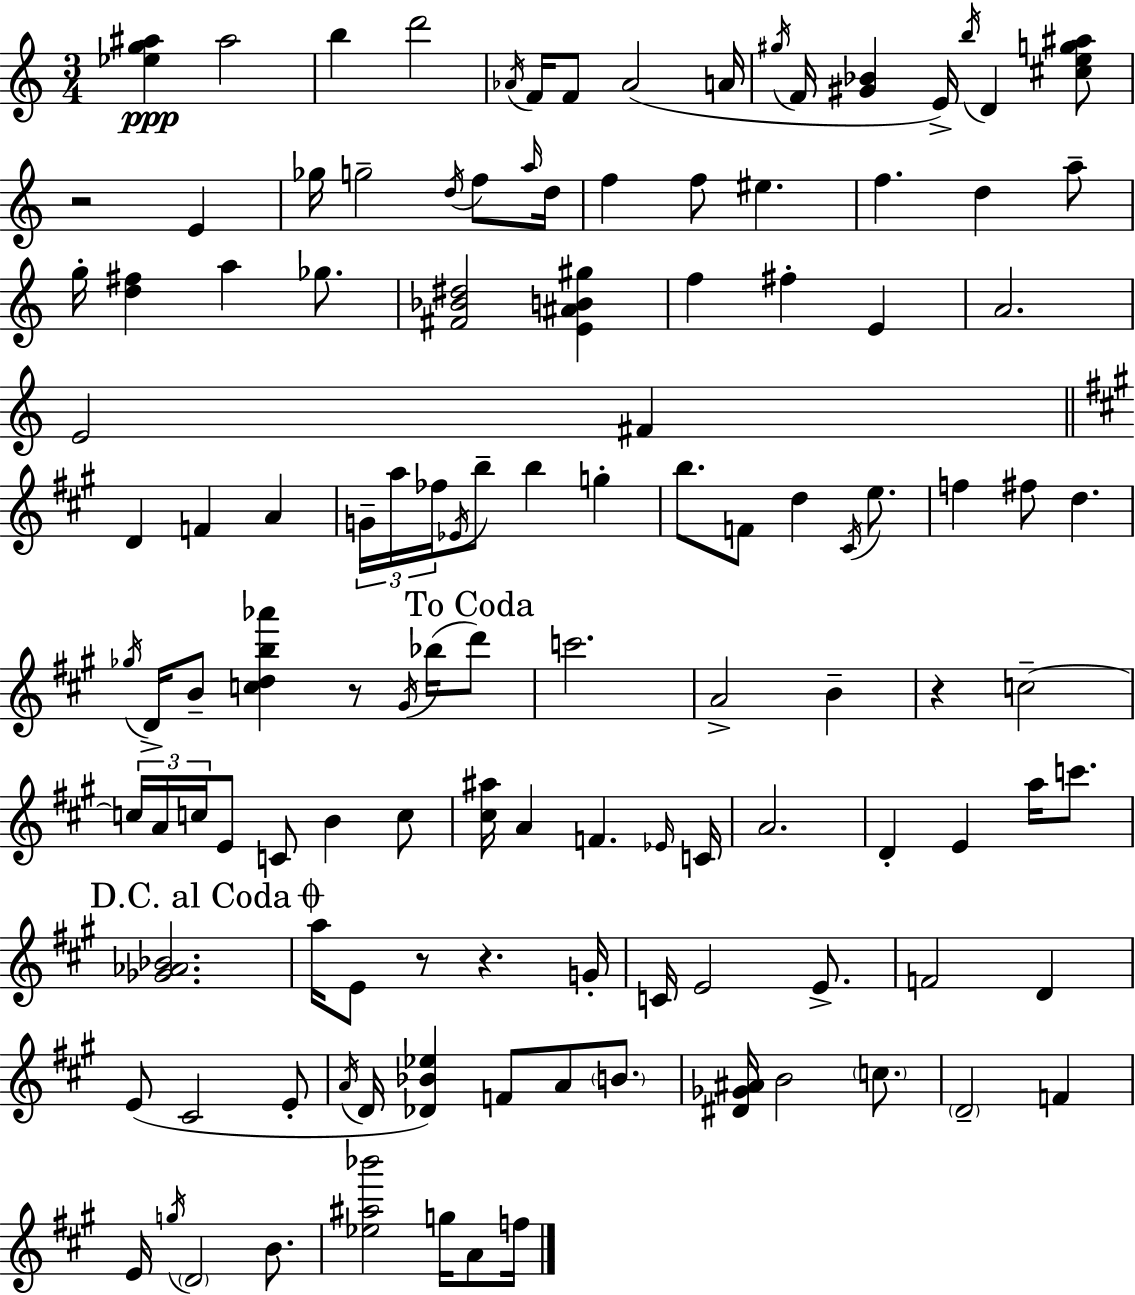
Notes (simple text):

[Eb5,G5,A#5]/q A#5/h B5/q D6/h {Ab4/s} F4/s F4/e Ab4/h A4/s {G#5/s} F4/s [G#4,Bb4]/q E4/s {B5/s} D4/q [C#5,E5,G5,A#5]/e R/h E4/q Gb5/s G5/h {D5/s} F5/e {A5/s} D5/s F5/q F5/e E#5/q. F5/q. D5/q A5/e G5/s [D5,F#5]/q A5/q Gb5/e. [F#4,Bb4,D#5]/h [E4,A#4,B4,G#5]/q F5/q F#5/q E4/q A4/h. E4/h F#4/q D4/q F4/q A4/q 3(G4/s A5/s Fb5/s) {Eb4/s} B5/e B5/q G5/q B5/e. F4/e D5/q {C#4/s} E5/e. F5/q F#5/e D5/q. {Gb5/s} D4/s B4/e [C5,D5,B5,Ab6]/q R/e {G#4/s} Bb5/s D6/e C6/h. A4/h B4/q R/q C5/h 3(C5/s A4/s C5/s) E4/e C4/e B4/q C5/e [C#5,A#5]/s A4/q F4/q. {Eb4/s} C4/s A4/h. D4/q E4/q A5/s C6/e. [Gb4,Ab4,Bb4]/h. A5/s E4/e R/e R/q. G4/s C4/s E4/h E4/e. F4/h D4/q E4/e C#4/h E4/e {A4/s} D4/s [Db4,Bb4,Eb5]/q F4/e A4/e B4/e. [D#4,Gb4,A#4]/s B4/h C5/e. D4/h F4/q E4/s {G5/s} D4/h B4/e. [Eb5,A#5,Bb6]/h G5/s A4/e F5/s